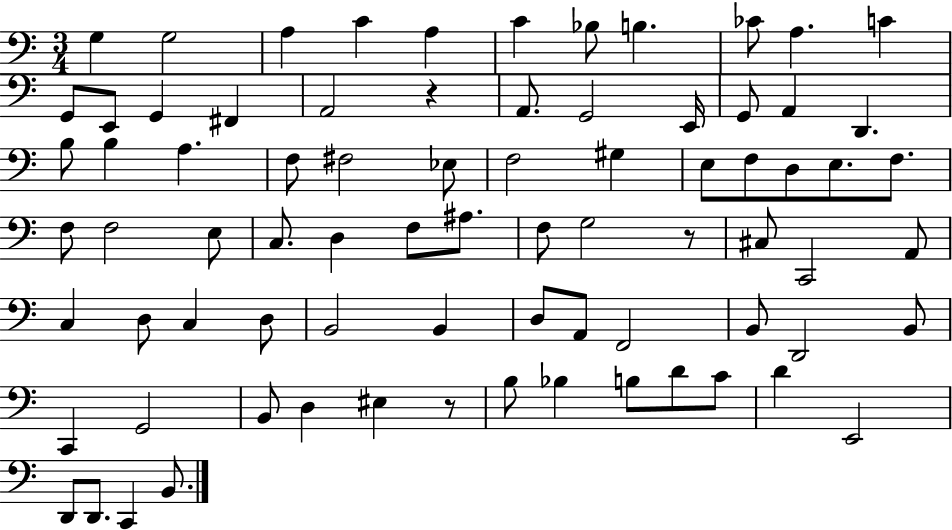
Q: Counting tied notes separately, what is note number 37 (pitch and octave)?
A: F3